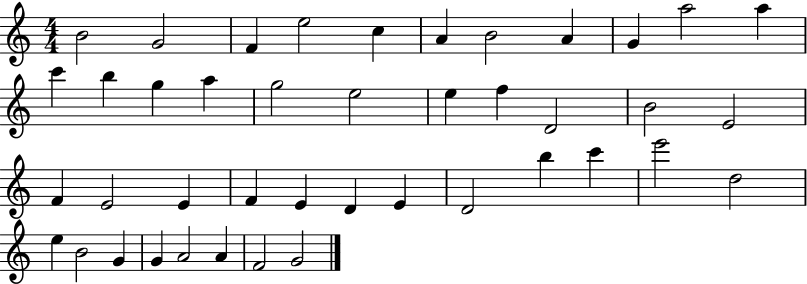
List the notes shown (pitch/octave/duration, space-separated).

B4/h G4/h F4/q E5/h C5/q A4/q B4/h A4/q G4/q A5/h A5/q C6/q B5/q G5/q A5/q G5/h E5/h E5/q F5/q D4/h B4/h E4/h F4/q E4/h E4/q F4/q E4/q D4/q E4/q D4/h B5/q C6/q E6/h D5/h E5/q B4/h G4/q G4/q A4/h A4/q F4/h G4/h